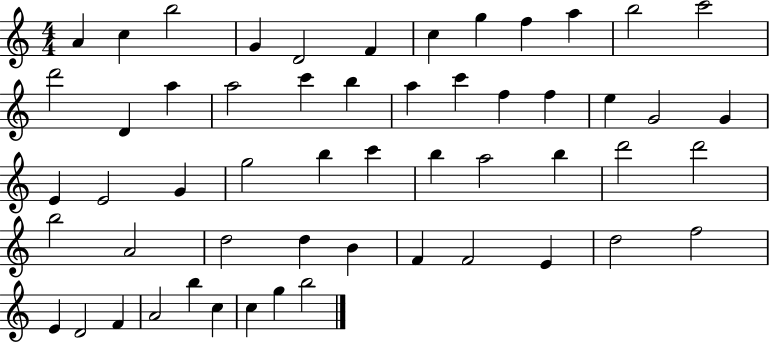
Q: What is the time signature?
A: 4/4